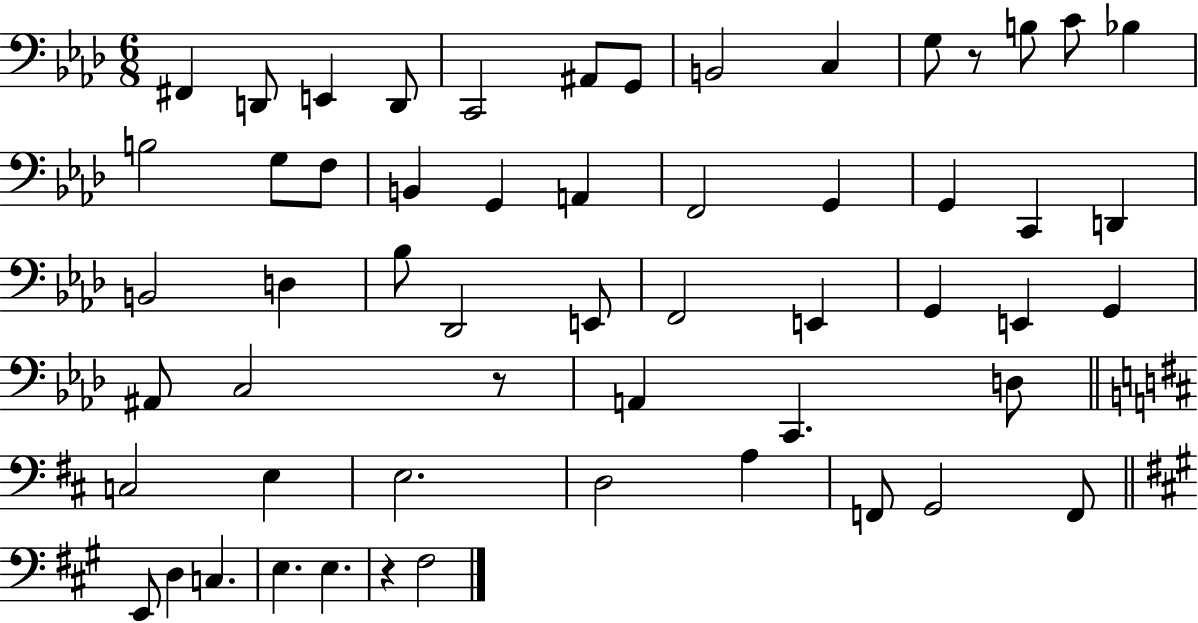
X:1
T:
M:6/8
L:1/8
K:Ab clef=bass
^F,,2 =D,, =E,,2 =D,, | C,,4 ^A,, G,, | =B,,4 C,2 | G, z =B, C _B,2 |
=B,4 G, F, | =B,,2 G,,2 =A,,2 | F,,4 G,,2 | G,,2 C,,2 =D,,2 |
=B,,4 =D,2 | B, D,,4 =E,, | F,,4 =E,,2 | G,,2 =E,,2 G,,2 |
^A,, C,4 z | =A,,2 C,,3 =D, ||
K:D clef=bass
=C,4 E,2 | E,6 | D,4 A,2 | =F,, G,,4 =F,, ||
K:A clef=bass
E,, D,2 =C,3 | E,3 E,3 | z2 F,4 |]